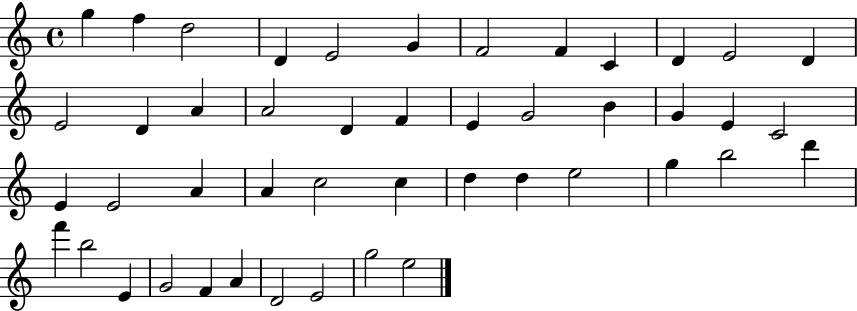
{
  \clef treble
  \time 4/4
  \defaultTimeSignature
  \key c \major
  g''4 f''4 d''2 | d'4 e'2 g'4 | f'2 f'4 c'4 | d'4 e'2 d'4 | \break e'2 d'4 a'4 | a'2 d'4 f'4 | e'4 g'2 b'4 | g'4 e'4 c'2 | \break e'4 e'2 a'4 | a'4 c''2 c''4 | d''4 d''4 e''2 | g''4 b''2 d'''4 | \break f'''4 b''2 e'4 | g'2 f'4 a'4 | d'2 e'2 | g''2 e''2 | \break \bar "|."
}